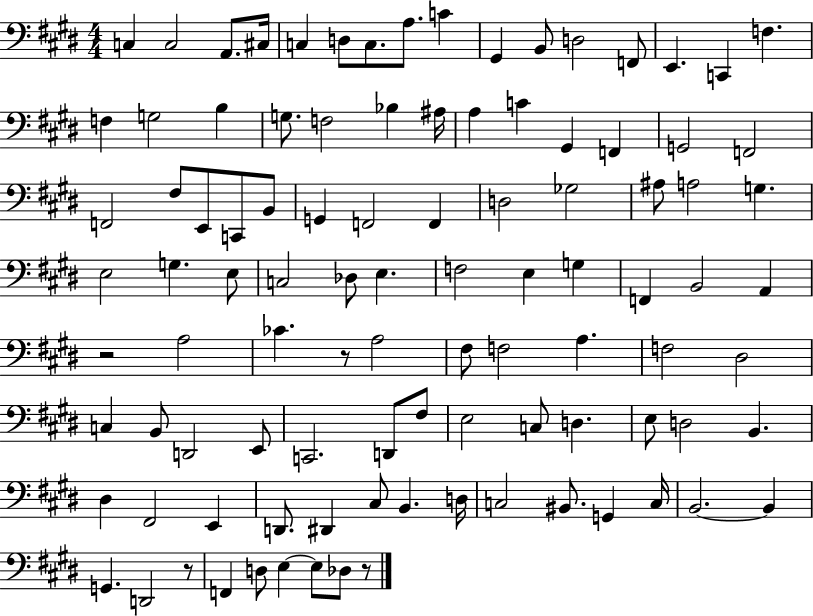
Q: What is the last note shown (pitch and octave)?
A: Db3